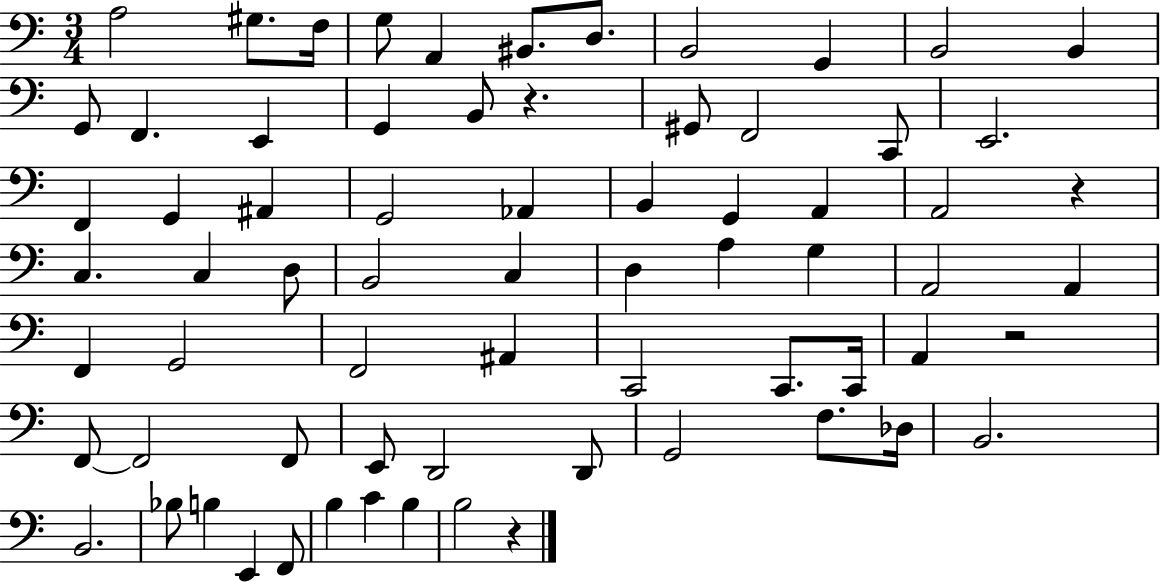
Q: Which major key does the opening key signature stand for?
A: C major